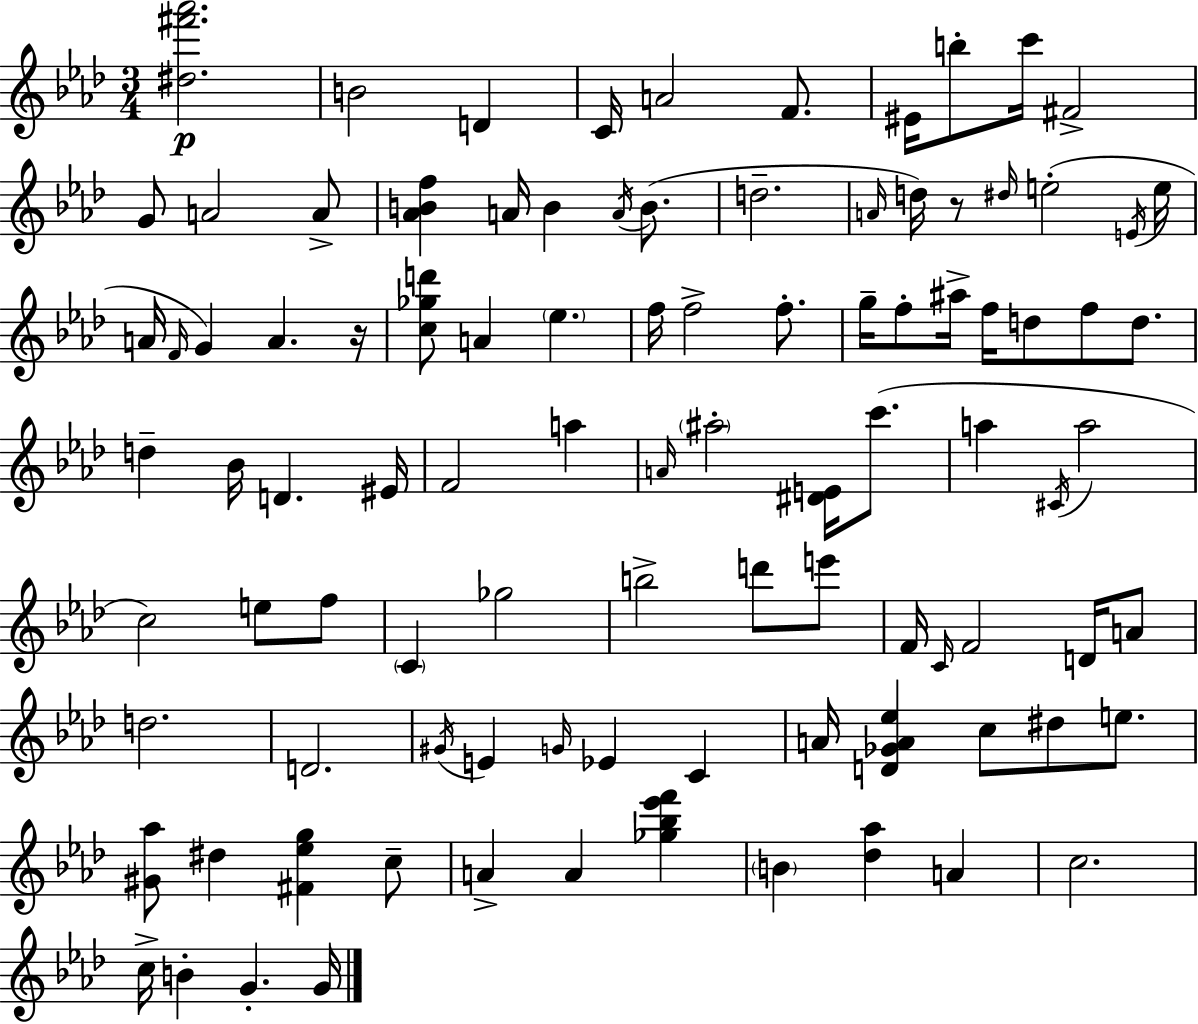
[D#5,F#6,Ab6]/h. B4/h D4/q C4/s A4/h F4/e. E#4/s B5/e C6/s F#4/h G4/e A4/h A4/e [Ab4,B4,F5]/q A4/s B4/q {A4/s} B4/e. D5/h. {A4/s} D5/s R/e {D#5/s} E5/h {E4/s} E5/s A4/s {F4/s} G4/q A4/q. R/s [C5,Gb5,D6]/e A4/q Eb5/q. F5/s F5/h F5/e. G5/s F5/e A#5/s F5/s D5/e F5/e D5/e. D5/q Bb4/s D4/q. E#4/s F4/h A5/q {A4/s} A#5/h [D#4,E4]/s C6/e. A5/q {C#4/s} A5/h C5/h E5/e F5/e C4/q Gb5/h B5/h D6/e E6/e F4/s {C4/s} F4/h D4/s A4/e D5/h. D4/h. {G#4/s} E4/q {G4/s} Eb4/q C4/q A4/s [D4,Gb4,A4,Eb5]/q C5/e D#5/e E5/e. [G#4,Ab5]/e D#5/q [F#4,Eb5,G5]/q C5/e A4/q A4/q [Gb5,Bb5,Eb6,F6]/q B4/q [Db5,Ab5]/q A4/q C5/h. C5/s B4/q G4/q. G4/s